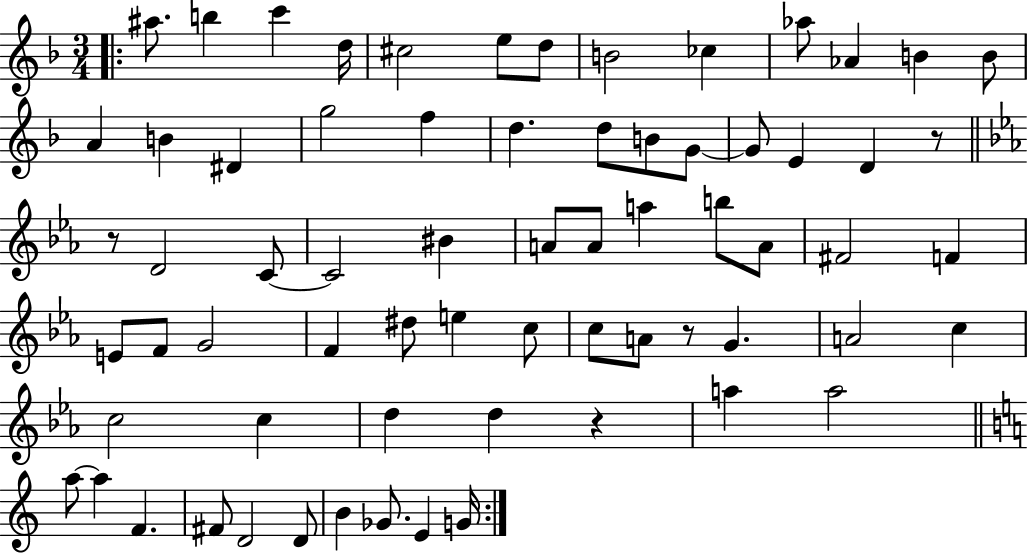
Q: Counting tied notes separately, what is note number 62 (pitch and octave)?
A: Gb4